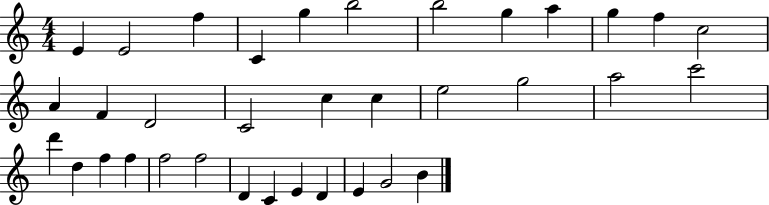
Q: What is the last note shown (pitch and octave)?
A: B4